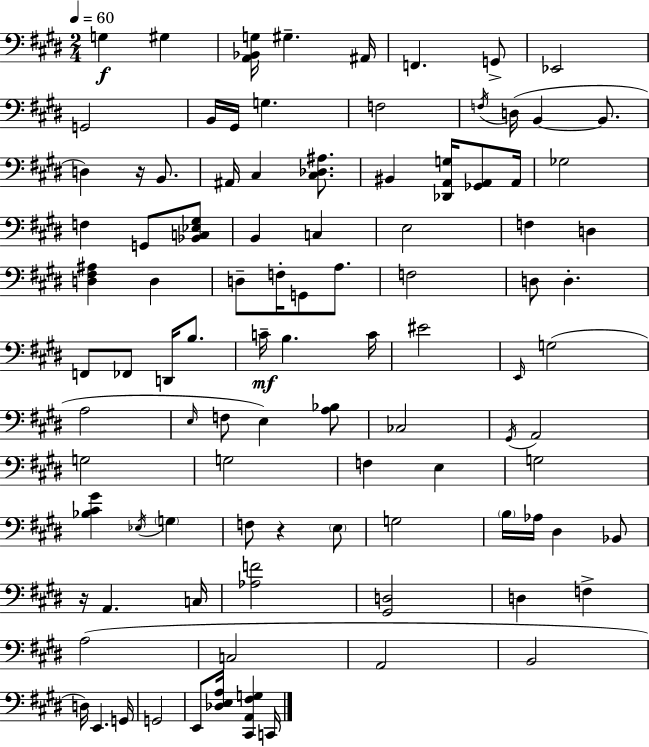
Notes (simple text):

G3/q G#3/q [A2,Bb2,G3]/s G#3/q. A#2/s F2/q. G2/e Eb2/h G2/h B2/s G#2/s G3/q. F3/h {F3/s} D3/s B2/q B2/e. D3/q R/s B2/e. A#2/s C#3/q [C#3,Db3,A#3]/e. B#2/q [Db2,A2,G3]/s [Gb2,A2]/e A2/s Gb3/h F3/q G2/e [Bb2,C3,Eb3,G#3]/e B2/q C3/q E3/h F3/q D3/q [D3,F#3,A#3]/q D3/q D3/e F3/s G2/e A3/e. F3/h D3/e D3/q. F2/e Fb2/e D2/s B3/e. C4/s B3/q. C4/s E#4/h {E2/s} G3/h A3/h {E3/s} F3/e E3/q [A3,Bb3]/e Cb3/h {G#2/s} A2/h G3/h G3/h F3/q E3/q G3/h [Bb3,C#4,G#4]/q {Eb3/s} G3/q F3/e R/q E3/e G3/h B3/s Ab3/s D#3/q Bb2/e R/s A2/q. C3/s [Ab3,F4]/h [G#2,D3]/h D3/q F3/q A3/h C3/h A2/h B2/h D3/s E2/q. G2/s G2/h E2/e [Db3,E3,A3]/s [C#2,A2,F#3,G3]/q C2/s